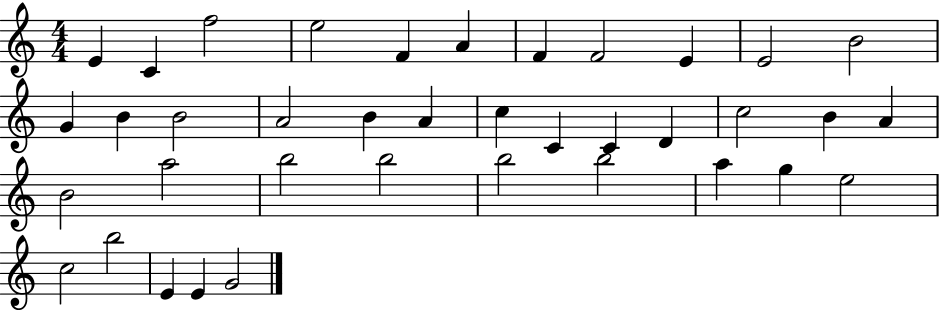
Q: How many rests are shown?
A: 0